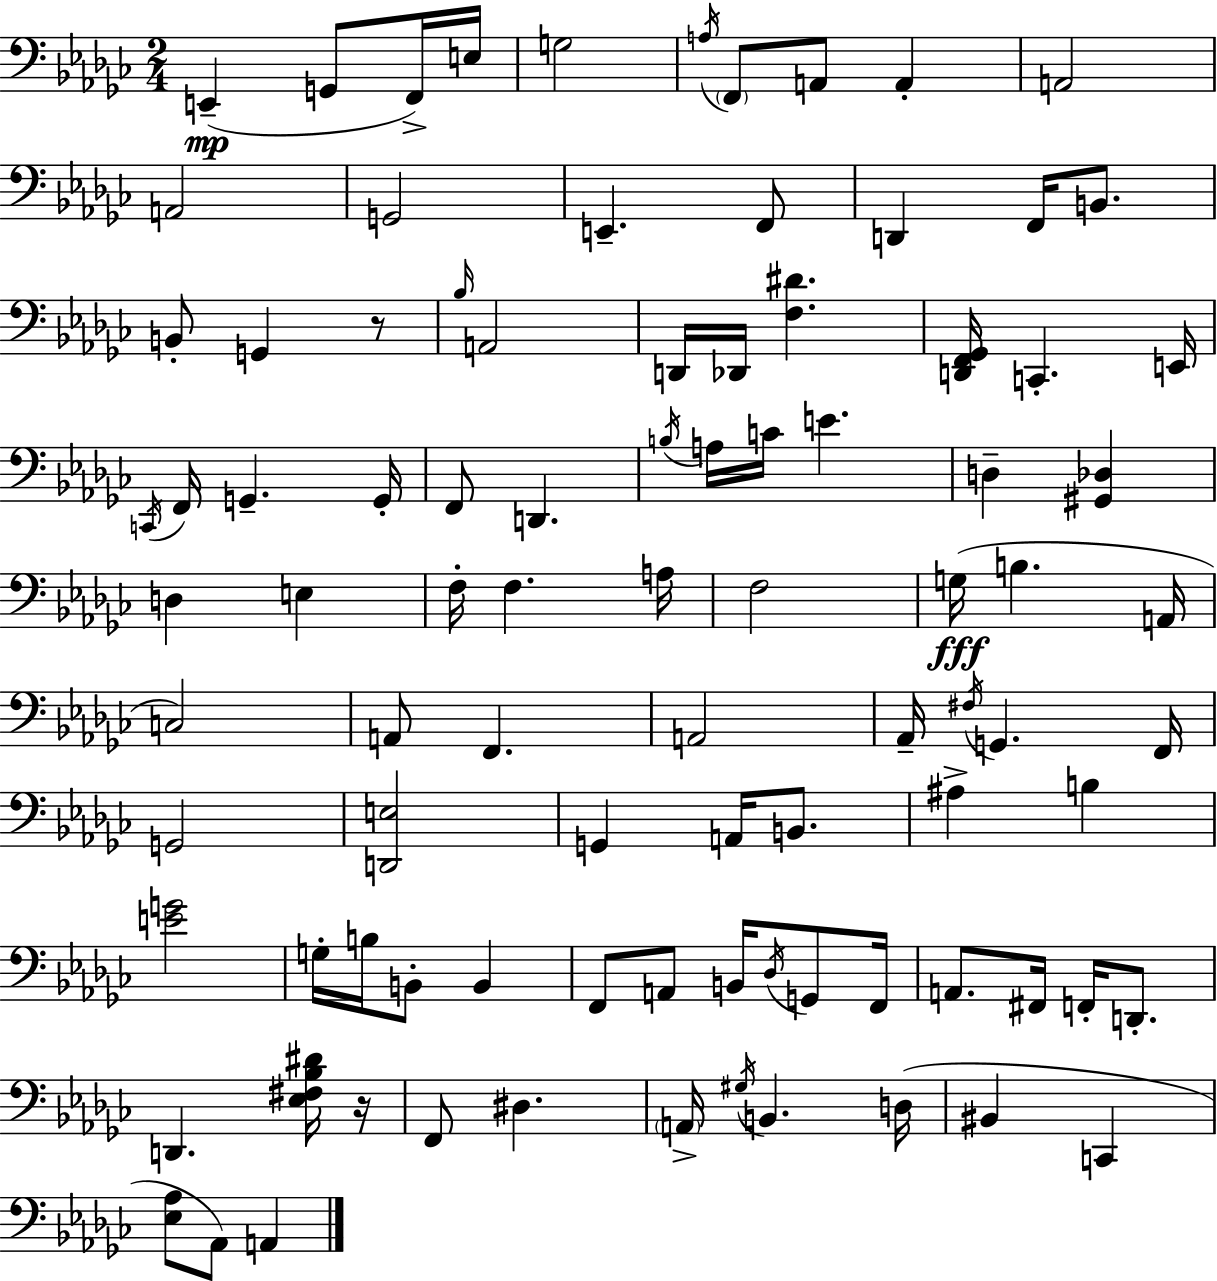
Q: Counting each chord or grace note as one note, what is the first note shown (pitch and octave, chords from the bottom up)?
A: E2